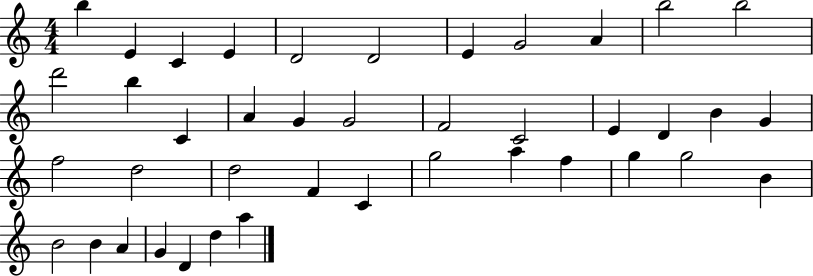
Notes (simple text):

B5/q E4/q C4/q E4/q D4/h D4/h E4/q G4/h A4/q B5/h B5/h D6/h B5/q C4/q A4/q G4/q G4/h F4/h C4/h E4/q D4/q B4/q G4/q F5/h D5/h D5/h F4/q C4/q G5/h A5/q F5/q G5/q G5/h B4/q B4/h B4/q A4/q G4/q D4/q D5/q A5/q